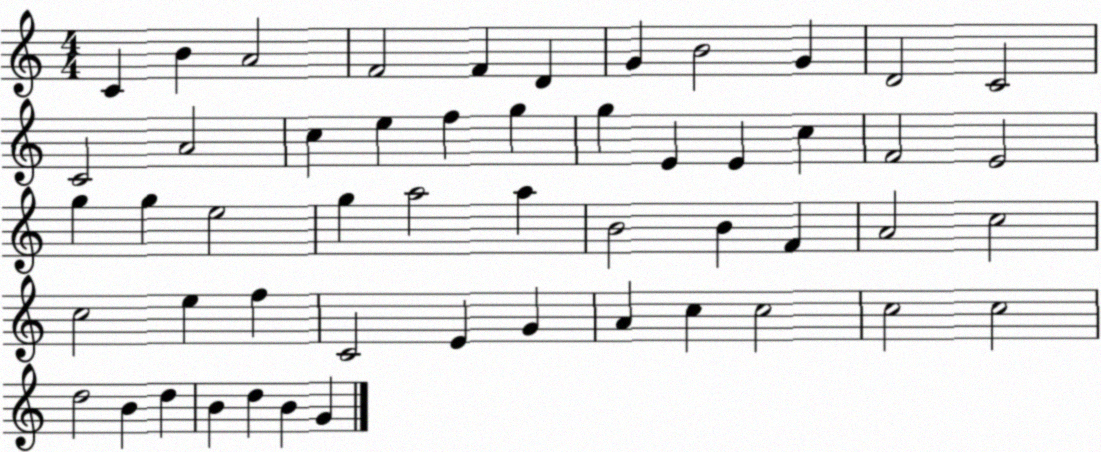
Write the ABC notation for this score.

X:1
T:
M:4/4
L:1/8
K:C
C2 B2 A4 | F4 F2 D2 | G2 B4 G2 | D4 C4 |
C4 A4 | c2 e2 f2 g2 | g2 E2 E2 c2 | F4 E4 |
g2 g2 e4 | g2 a4 a2 | B4 B2 F2 | A4 c4 |
c4 e2 f2 | C4 E2 G2 | A2 c2 c4 | c4 c4 |
d4 B2 d2 | B2 d2 B2 G2 |]